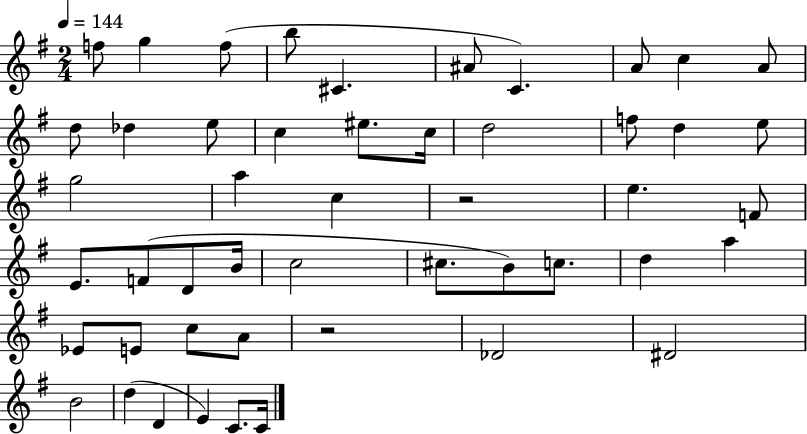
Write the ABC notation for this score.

X:1
T:
M:2/4
L:1/8
Q:1/4=144
K:G
=f g2 (=f | b ^C3 | ^A C3) | A c2 A |
d _d2 e | c2 ^e3/2 c/2 | d4 | =f d2 e |
g4 | a2 c2 | z4 | e3 =F |
E3/2 (=F D B/2 | c4 | ^c3/2 B) =c3/2 | d2 a2 |
_E =E c A | z4 | _D4 | ^D4 |
B4 | (d2 D2 | E2) C3/2 C/2 |]